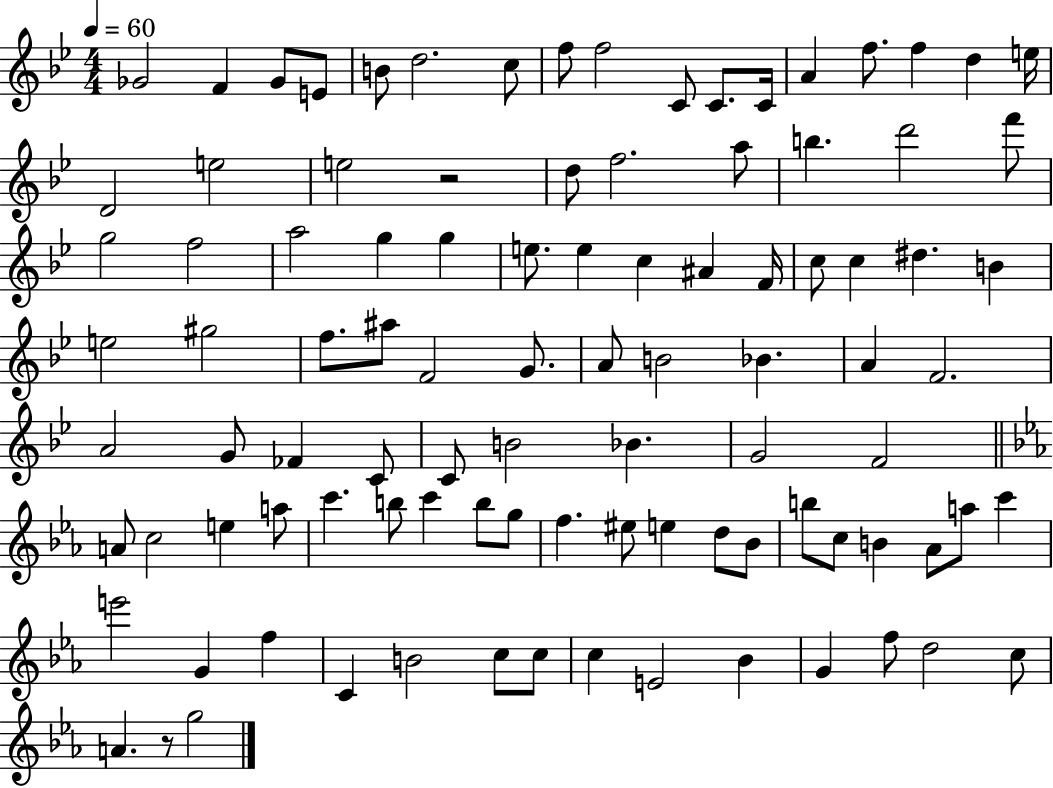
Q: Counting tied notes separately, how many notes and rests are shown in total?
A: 98